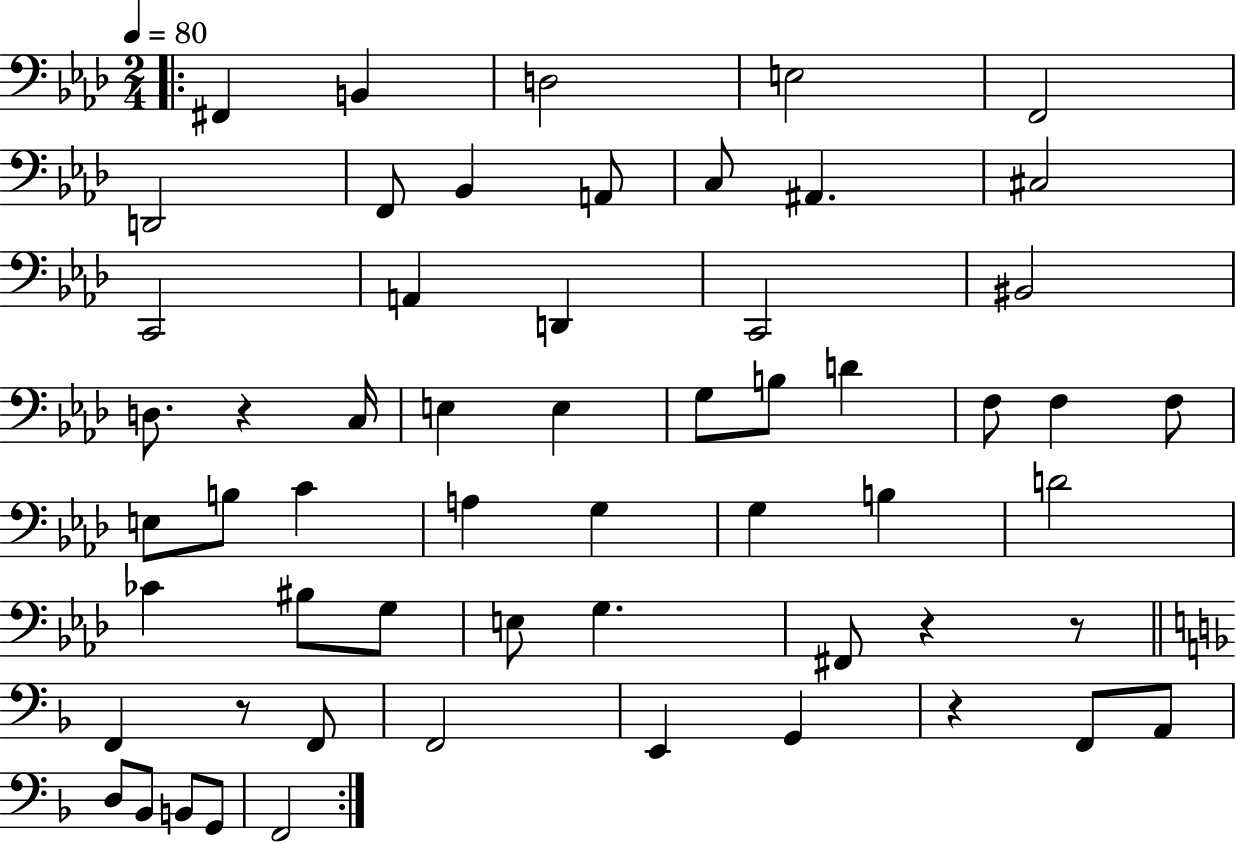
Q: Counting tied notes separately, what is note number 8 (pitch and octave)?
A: Bb2